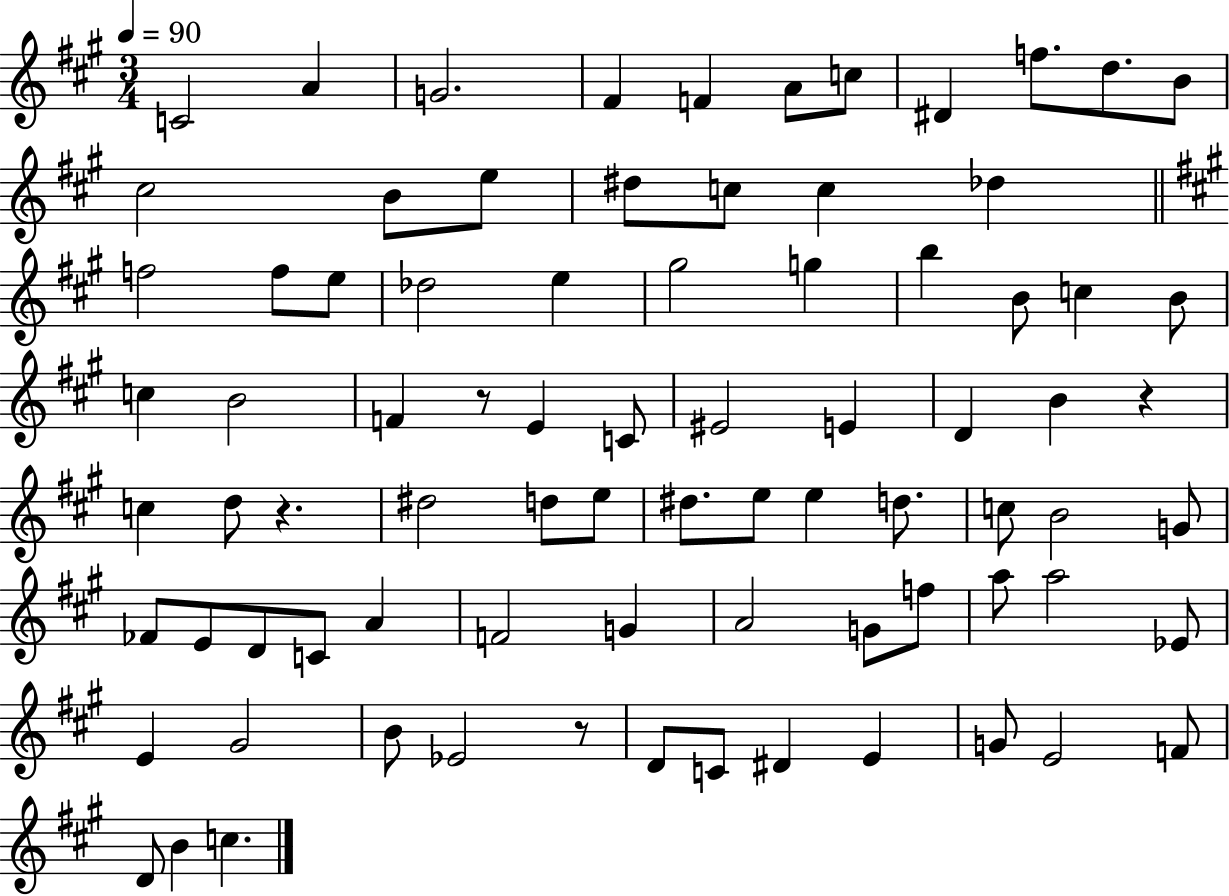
X:1
T:
M:3/4
L:1/8
Q:1/4=90
K:A
=C4 A2 | =G6 | F2 =F2 A =c | ^D2 =f3/2 =d3/2 B |
c4 B e | ^d =c =c2 _d2 ||
K:A
=f4 =f e | _d4 e2 | g4 =g2 | b2 B =c2 B |
=c2 B4 | =F2 z E2 =C | ^E4 =E2 | D2 B2 z2 |
=c2 d z3 | ^d4 =d e | ^d3/2 e e2 =d3/2 | =c B4 =G |
_F E D =C A2 | =F4 =G2 | A4 =G =f | a a4 _E |
E2 G4 | B _E4 z | D =C ^D2 E2 | =G E4 =F |
D B2 =c3 |]